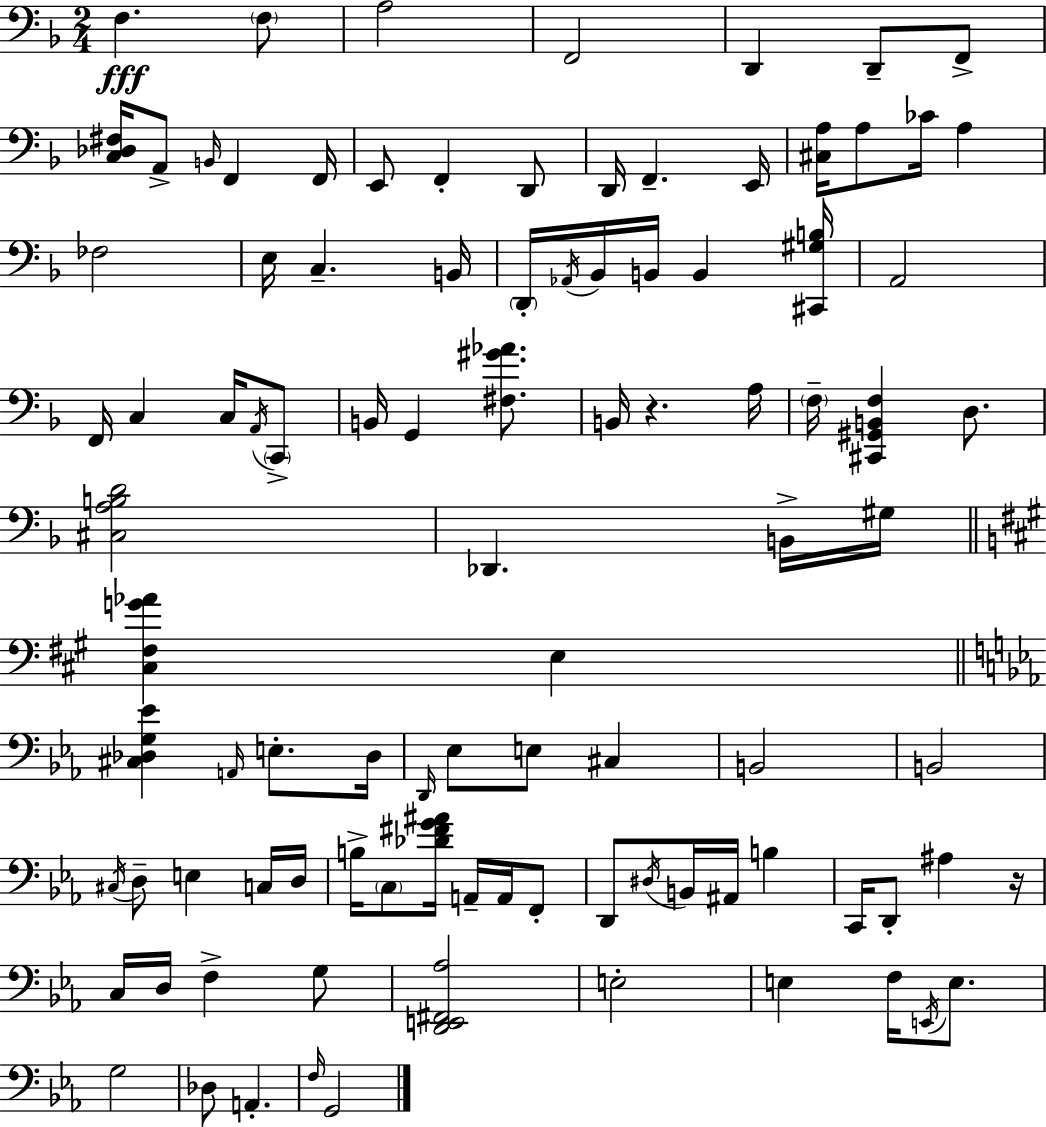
F3/q. F3/e A3/h F2/h D2/q D2/e F2/e [C3,Db3,F#3]/s A2/e {B2/s} F2/q F2/s E2/e F2/q D2/e D2/s F2/q. E2/s [C#3,A3]/s A3/e Cb4/s A3/q Fb3/h E3/s C3/q. B2/s D2/s {Ab2/s} Bb2/s B2/s B2/q [C#2,G#3,B3]/s A2/h F2/s C3/q C3/s {A2/s} C2/e B2/s G2/q [F#3,G#4,Ab4]/e. B2/s R/q. A3/s F3/s [C#2,G#2,B2,F3]/q D3/e. [C#3,A3,B3,D4]/h Db2/q. B2/s G#3/s [C#3,F#3,G4,Ab4]/q E3/q [C#3,Db3,G3,Eb4]/q {A2/s} E3/e. Db3/s {D2/s} Eb3/e E3/e C#3/q B2/h B2/h {C#3/s} D3/e E3/q C3/s D3/s B3/s C3/e [Db4,F#4,G4,A#4]/s A2/s A2/s F2/e D2/e {D#3/s} B2/s A#2/s B3/q C2/s D2/e A#3/q R/s C3/s D3/s F3/q G3/e [D2,E2,F#2,Ab3]/h E3/h E3/q F3/s {E2/s} E3/e. G3/h Db3/e A2/q. {F3/s} G2/h